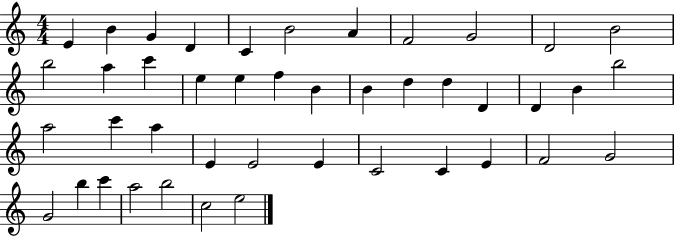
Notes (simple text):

E4/q B4/q G4/q D4/q C4/q B4/h A4/q F4/h G4/h D4/h B4/h B5/h A5/q C6/q E5/q E5/q F5/q B4/q B4/q D5/q D5/q D4/q D4/q B4/q B5/h A5/h C6/q A5/q E4/q E4/h E4/q C4/h C4/q E4/q F4/h G4/h G4/h B5/q C6/q A5/h B5/h C5/h E5/h